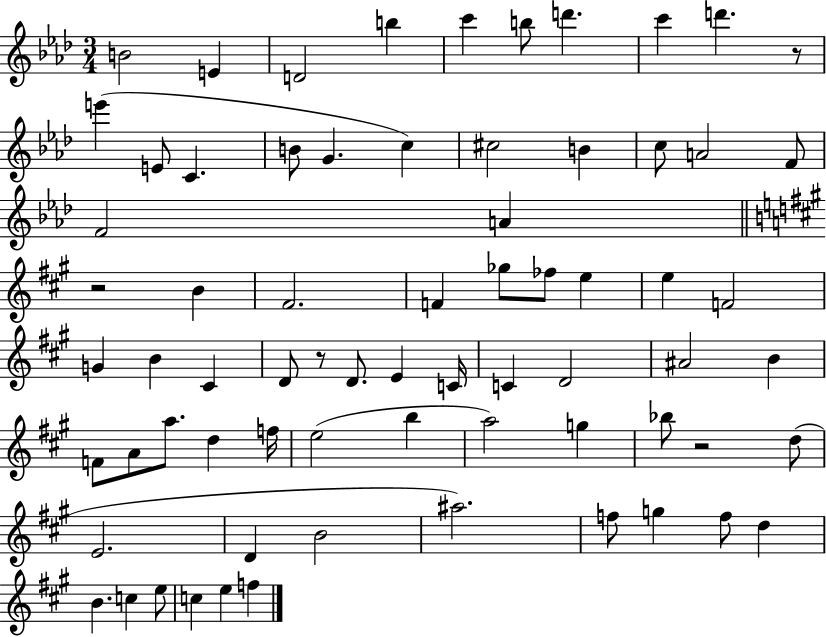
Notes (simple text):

B4/h E4/q D4/h B5/q C6/q B5/e D6/q. C6/q D6/q. R/e E6/q E4/e C4/q. B4/e G4/q. C5/q C#5/h B4/q C5/e A4/h F4/e F4/h A4/q R/h B4/q F#4/h. F4/q Gb5/e Fb5/e E5/q E5/q F4/h G4/q B4/q C#4/q D4/e R/e D4/e. E4/q C4/s C4/q D4/h A#4/h B4/q F4/e A4/e A5/e. D5/q F5/s E5/h B5/q A5/h G5/q Bb5/e R/h D5/e E4/h. D4/q B4/h A#5/h. F5/e G5/q F5/e D5/q B4/q. C5/q E5/e C5/q E5/q F5/q